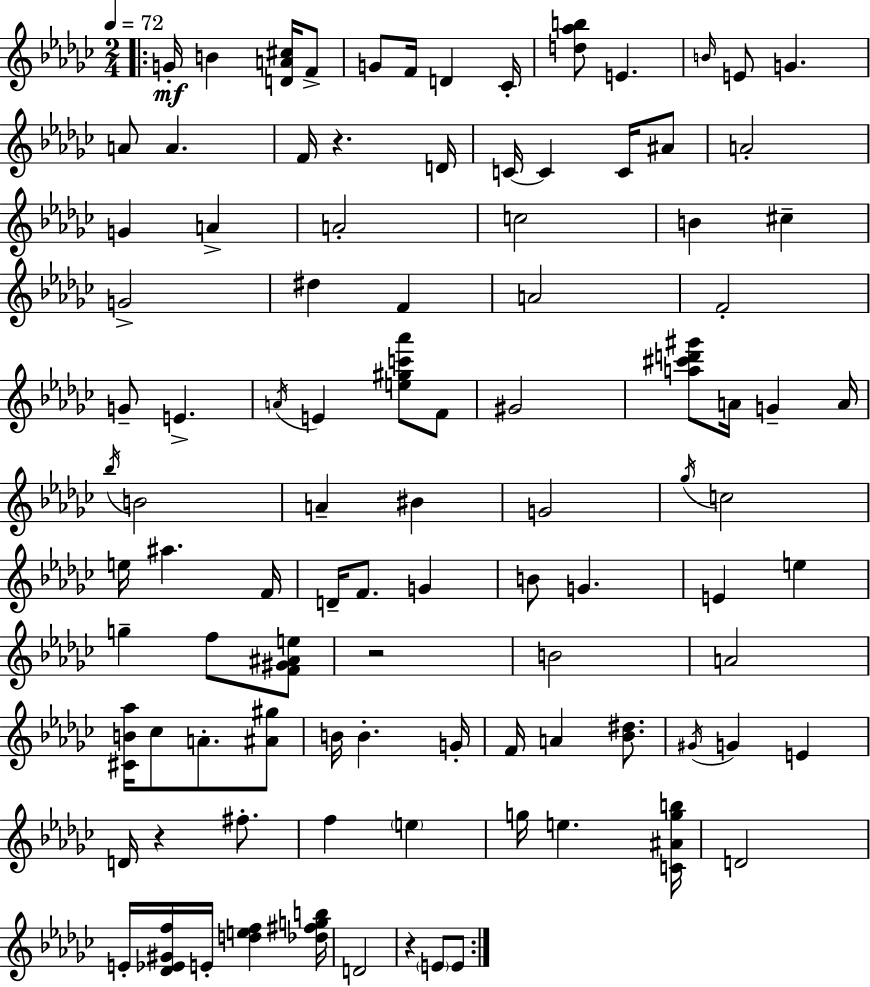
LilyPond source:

{
  \clef treble
  \numericTimeSignature
  \time 2/4
  \key ees \minor
  \tempo 4 = 72
  \repeat volta 2 { \bar ".|:" g'16-.\mf b'4 <d' a' cis''>16 f'8-> | g'8 f'16 d'4 ces'16-. | <d'' aes'' b''>8 e'4. | \grace { b'16 } e'8 g'4. | \break a'8 a'4. | f'16 r4. d'16 | c'16~ c'4 c'16 ais'8 | a'2-. | \break g'4 a'4-> | a'2-. | c''2 | b'4 cis''4-- | \break g'2-> | dis''4 f'4 | a'2 | f'2-. | \break g'8-- e'4.-> | \acciaccatura { a'16 } e'4 <e'' gis'' c''' aes'''>8 f'8 | gis'2 | <a'' cis''' d''' gis'''>8 a'16 g'4-- a'16 | \break \acciaccatura { bes''16 } b'2 | a'4-- bis'4 | g'2 | \acciaccatura { ges''16 } c''2 | \break e''16 ais''4. f'16 | d'16-- f'8. g'4 | b'8 g'4. | e'4 e''4 | \break g''4-- f''8 <f' gis' ais' e''>8 | r2 | b'2 | a'2 | \break <cis' b' aes''>16 ces''8 a'8.-. <ais' gis''>8 | b'16 b'4.-. g'16-. | f'16 a'4 <bes' dis''>8. | \acciaccatura { gis'16 } g'4 e'4 | \break d'16 r4 fis''8.-. | f''4 \parenthesize e''4 | g''16 e''4. <c' ais' g'' b''>16 | d'2 | \break e'16-. <des' ees' gis' f''>16 e'16-. <d'' e'' f''>4 <des'' fis'' g'' b''>16 | d'2 | r4 \parenthesize e'8 e'8 | }
}